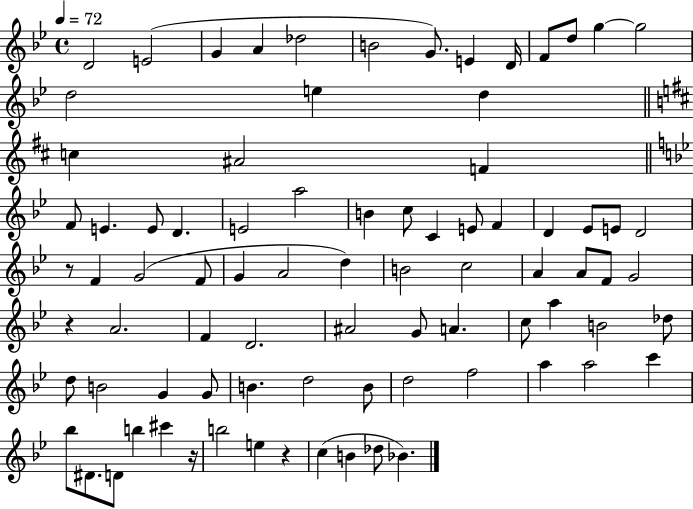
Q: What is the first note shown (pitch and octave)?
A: D4